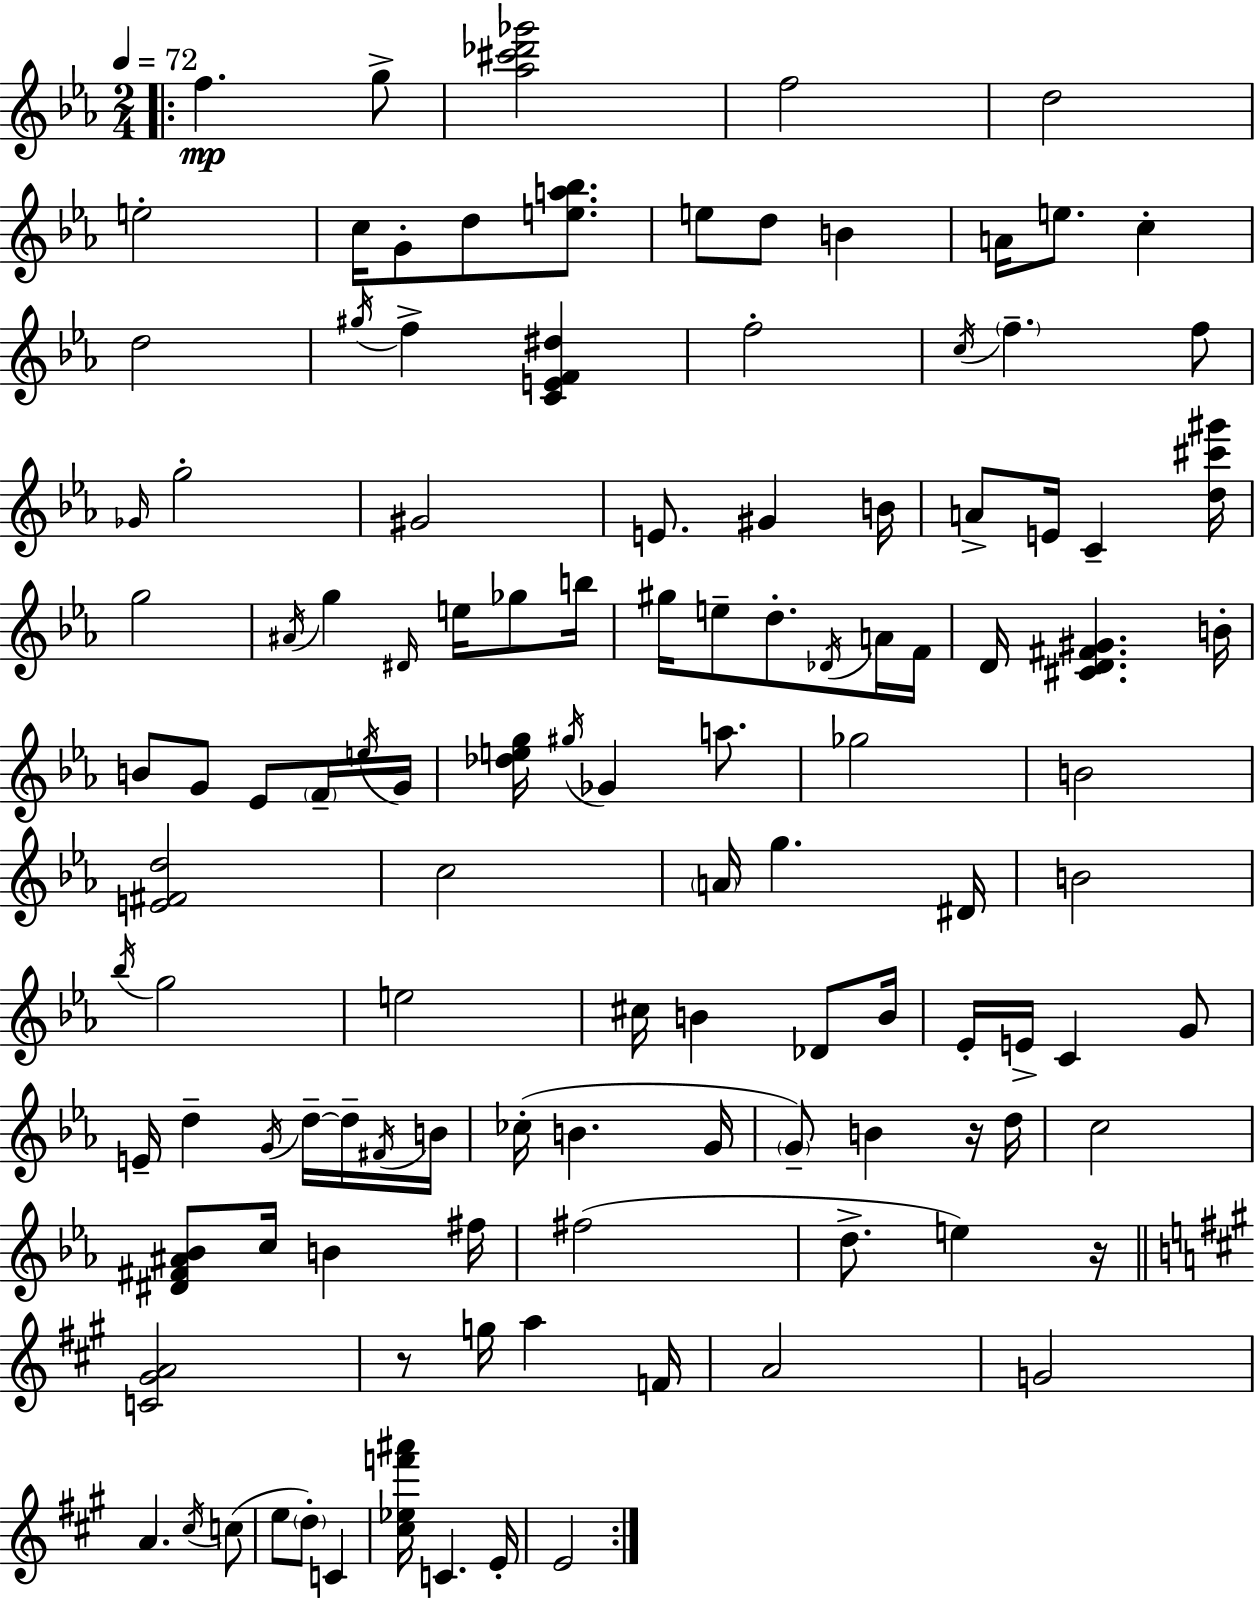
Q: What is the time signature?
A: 2/4